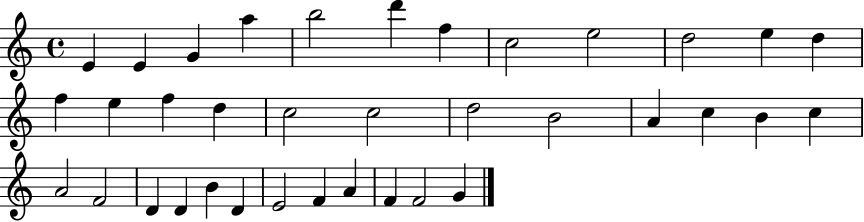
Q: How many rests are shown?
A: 0